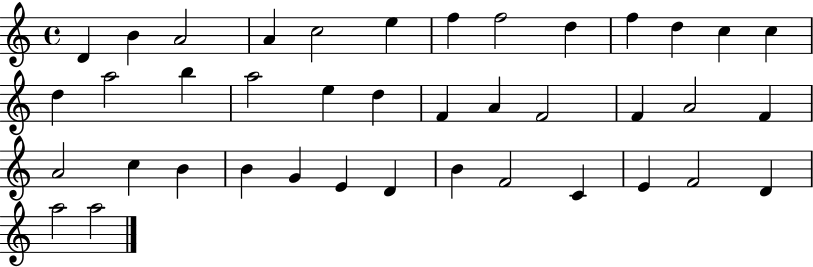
X:1
T:
M:C
L:1/8
K:C
D2 B2 A4 | A2 c4 e2 | f2 f4 d2 | f2 d2 c2 c2 |
d2 a4 b2 | a4 e2 d2 | F2 A2 F4 | F2 A4 F2 |
A4 c2 B2 | B2 G2 E2 D2 | B2 F4 C2 | E2 F4 D2 |
a4 a4 |]